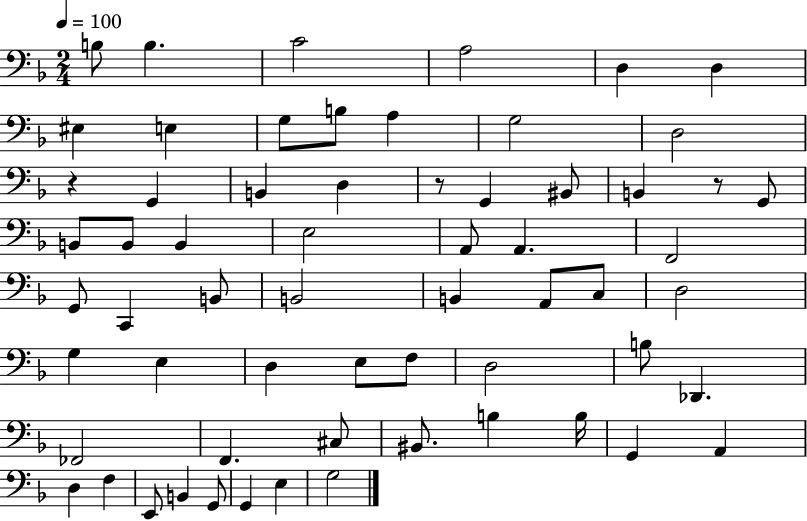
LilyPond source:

{
  \clef bass
  \numericTimeSignature
  \time 2/4
  \key f \major
  \tempo 4 = 100
  b8 b4. | c'2 | a2 | d4 d4 | \break eis4 e4 | g8 b8 a4 | g2 | d2 | \break r4 g,4 | b,4 d4 | r8 g,4 bis,8 | b,4 r8 g,8 | \break b,8 b,8 b,4 | e2 | a,8 a,4. | f,2 | \break g,8 c,4 b,8 | b,2 | b,4 a,8 c8 | d2 | \break g4 e4 | d4 e8 f8 | d2 | b8 des,4. | \break fes,2 | f,4. cis8 | bis,8. b4 b16 | g,4 a,4 | \break d4 f4 | e,8 b,4 g,8 | g,4 e4 | g2 | \break \bar "|."
}